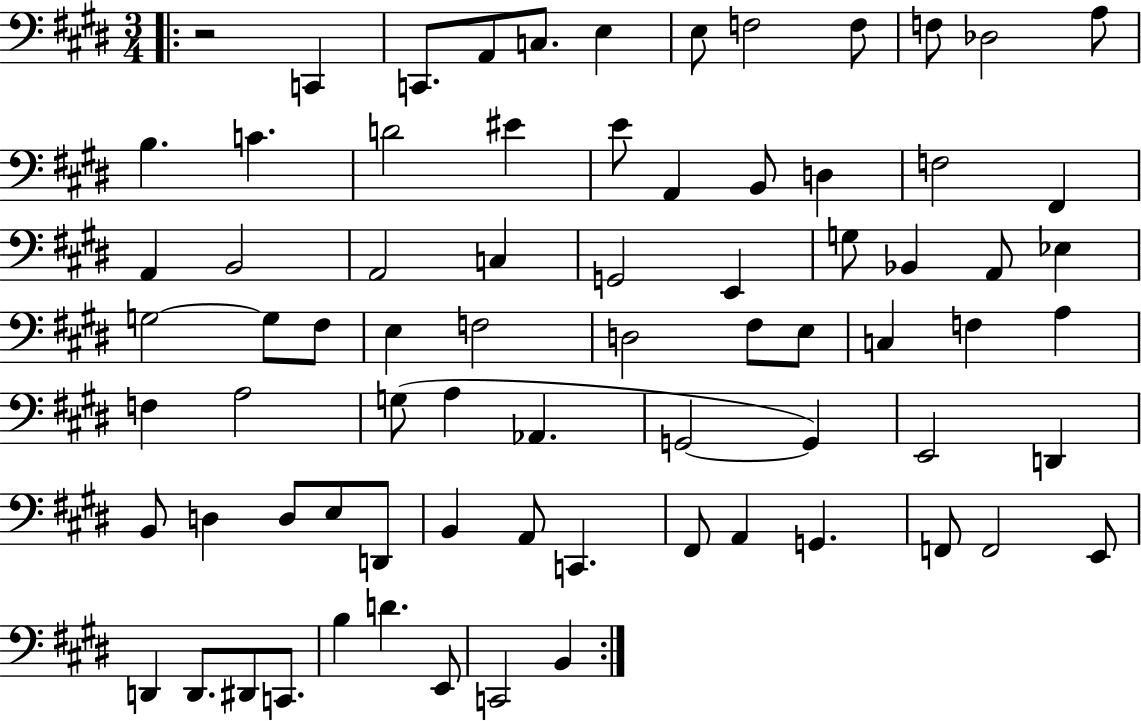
{
  \clef bass
  \numericTimeSignature
  \time 3/4
  \key e \major
  \repeat volta 2 { \bar ".|:" r2 c,4 | c,8. a,8 c8. e4 | e8 f2 f8 | f8 des2 a8 | \break b4. c'4. | d'2 eis'4 | e'8 a,4 b,8 d4 | f2 fis,4 | \break a,4 b,2 | a,2 c4 | g,2 e,4 | g8 bes,4 a,8 ees4 | \break g2~ g8 fis8 | e4 f2 | d2 fis8 e8 | c4 f4 a4 | \break f4 a2 | g8( a4 aes,4. | g,2~ g,4) | e,2 d,4 | \break b,8 d4 d8 e8 d,8 | b,4 a,8 c,4. | fis,8 a,4 g,4. | f,8 f,2 e,8 | \break d,4 d,8. dis,8 c,8. | b4 d'4. e,8 | c,2 b,4 | }
}